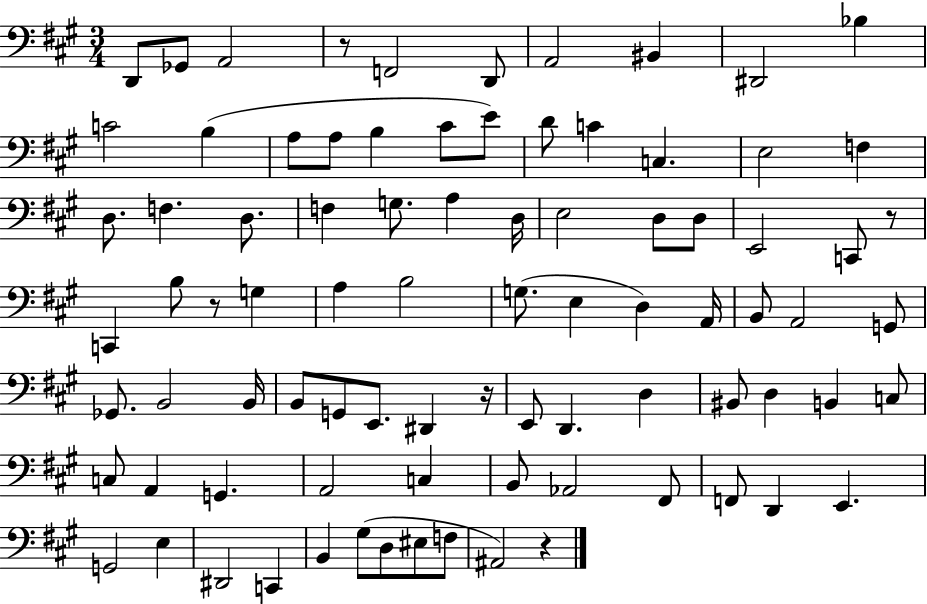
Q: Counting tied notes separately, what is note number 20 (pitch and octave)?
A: E3